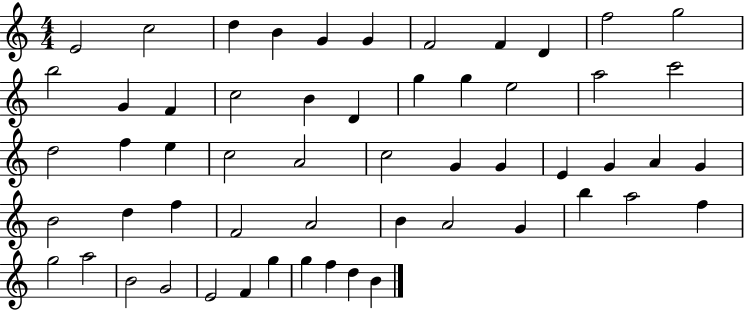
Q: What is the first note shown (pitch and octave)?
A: E4